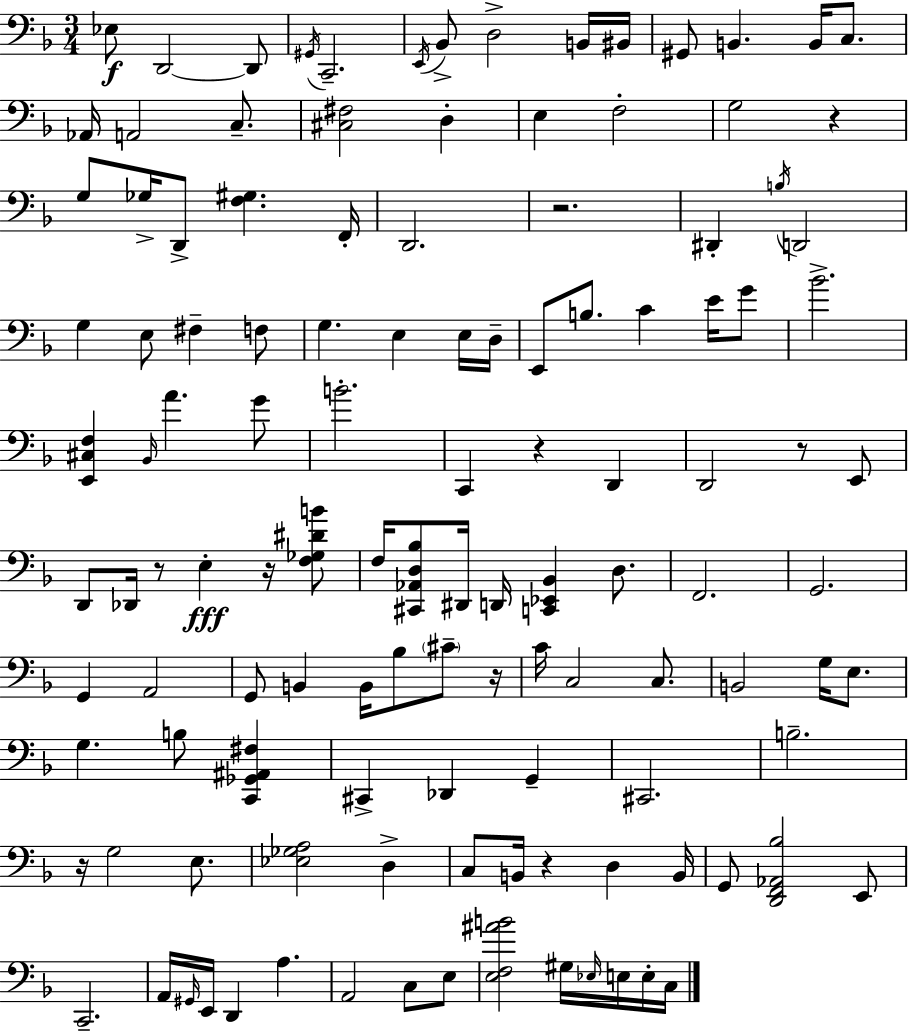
Eb3/e D2/h D2/e {G#2/s} C2/h. {E2/s} Bb2/e D3/h B2/s B#2/s G#2/e B2/q. B2/s C3/e. Ab2/s A2/h C3/e. [C#3,F#3]/h D3/q E3/q F3/h G3/h R/q G3/e Gb3/s D2/e [F3,G#3]/q. F2/s D2/h. R/h. D#2/q {B3/s} D2/h G3/q E3/e F#3/q F3/e G3/q. E3/q E3/s D3/s E2/e B3/e. C4/q E4/s G4/e Bb4/h. [E2,C#3,F3]/q {Bb2/s} A4/q. G4/e B4/h. C2/q R/q D2/q D2/h R/e E2/e D2/e Db2/s R/e E3/q R/s [F3,Gb3,D#4,B4]/e F3/s [C#2,Ab2,D3,Bb3]/e D#2/s D2/s [C2,Eb2,Bb2]/q D3/e. F2/h. G2/h. G2/q A2/h G2/e B2/q B2/s Bb3/e C#4/e R/s C4/s C3/h C3/e. B2/h G3/s E3/e. G3/q. B3/e [C2,Gb2,A#2,F#3]/q C#2/q Db2/q G2/q C#2/h. B3/h. R/s G3/h E3/e. [Eb3,Gb3,A3]/h D3/q C3/e B2/s R/q D3/q B2/s G2/e [D2,F2,Ab2,Bb3]/h E2/e C2/h. A2/s {G#2/s} E2/s D2/q A3/q. A2/h C3/e E3/e [E3,F3,A#4,B4]/h G#3/s {Eb3/s} E3/s E3/s C3/s